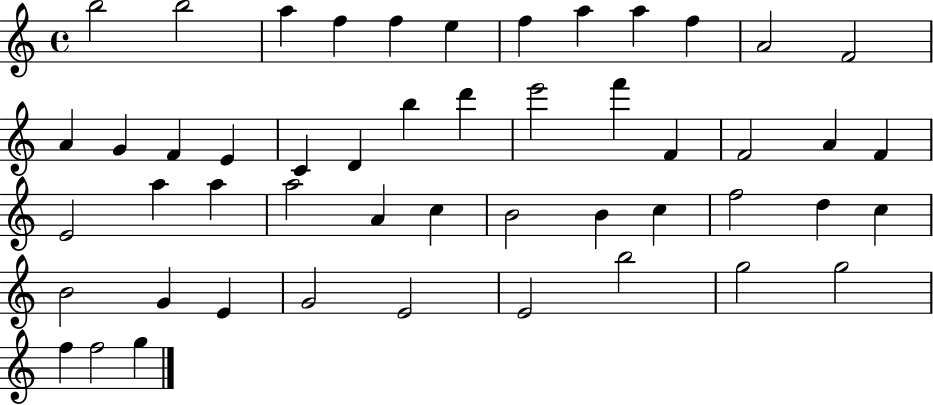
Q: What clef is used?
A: treble